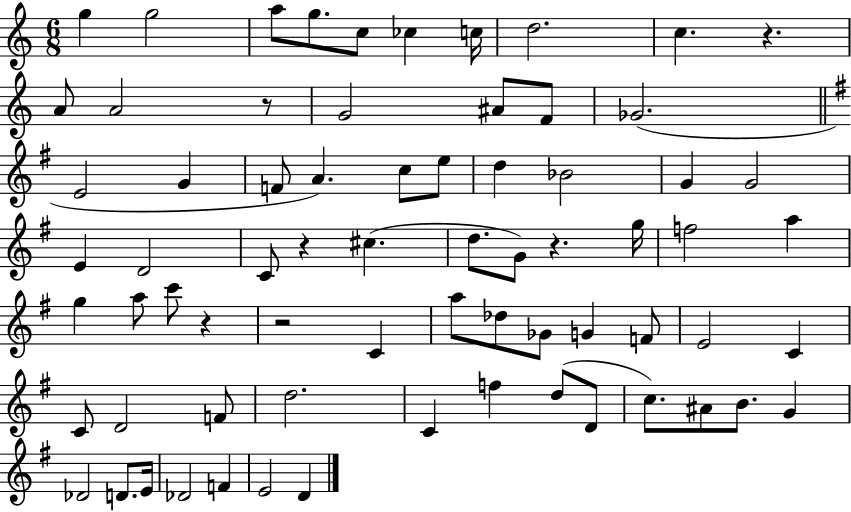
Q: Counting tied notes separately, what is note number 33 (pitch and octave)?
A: F5